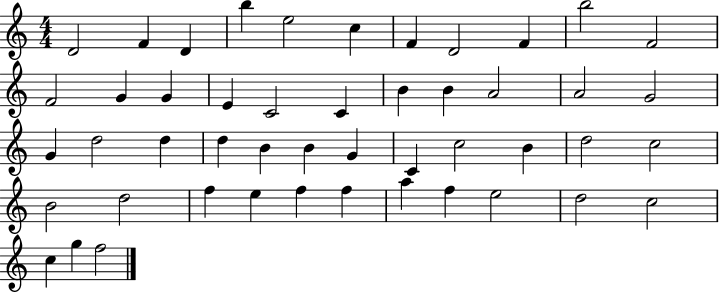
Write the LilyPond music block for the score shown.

{
  \clef treble
  \numericTimeSignature
  \time 4/4
  \key c \major
  d'2 f'4 d'4 | b''4 e''2 c''4 | f'4 d'2 f'4 | b''2 f'2 | \break f'2 g'4 g'4 | e'4 c'2 c'4 | b'4 b'4 a'2 | a'2 g'2 | \break g'4 d''2 d''4 | d''4 b'4 b'4 g'4 | c'4 c''2 b'4 | d''2 c''2 | \break b'2 d''2 | f''4 e''4 f''4 f''4 | a''4 f''4 e''2 | d''2 c''2 | \break c''4 g''4 f''2 | \bar "|."
}